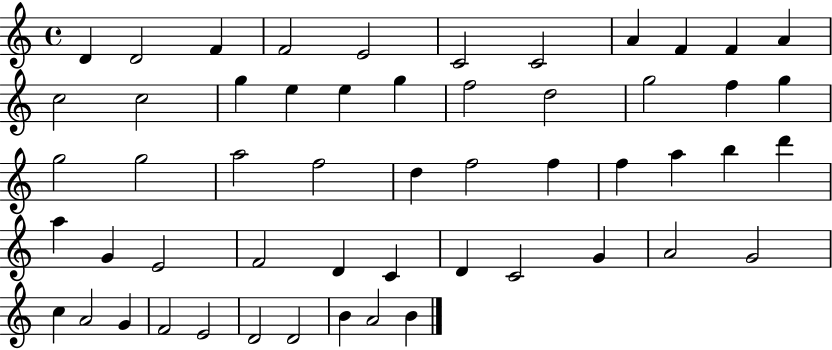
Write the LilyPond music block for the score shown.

{
  \clef treble
  \time 4/4
  \defaultTimeSignature
  \key c \major
  d'4 d'2 f'4 | f'2 e'2 | c'2 c'2 | a'4 f'4 f'4 a'4 | \break c''2 c''2 | g''4 e''4 e''4 g''4 | f''2 d''2 | g''2 f''4 g''4 | \break g''2 g''2 | a''2 f''2 | d''4 f''2 f''4 | f''4 a''4 b''4 d'''4 | \break a''4 g'4 e'2 | f'2 d'4 c'4 | d'4 c'2 g'4 | a'2 g'2 | \break c''4 a'2 g'4 | f'2 e'2 | d'2 d'2 | b'4 a'2 b'4 | \break \bar "|."
}